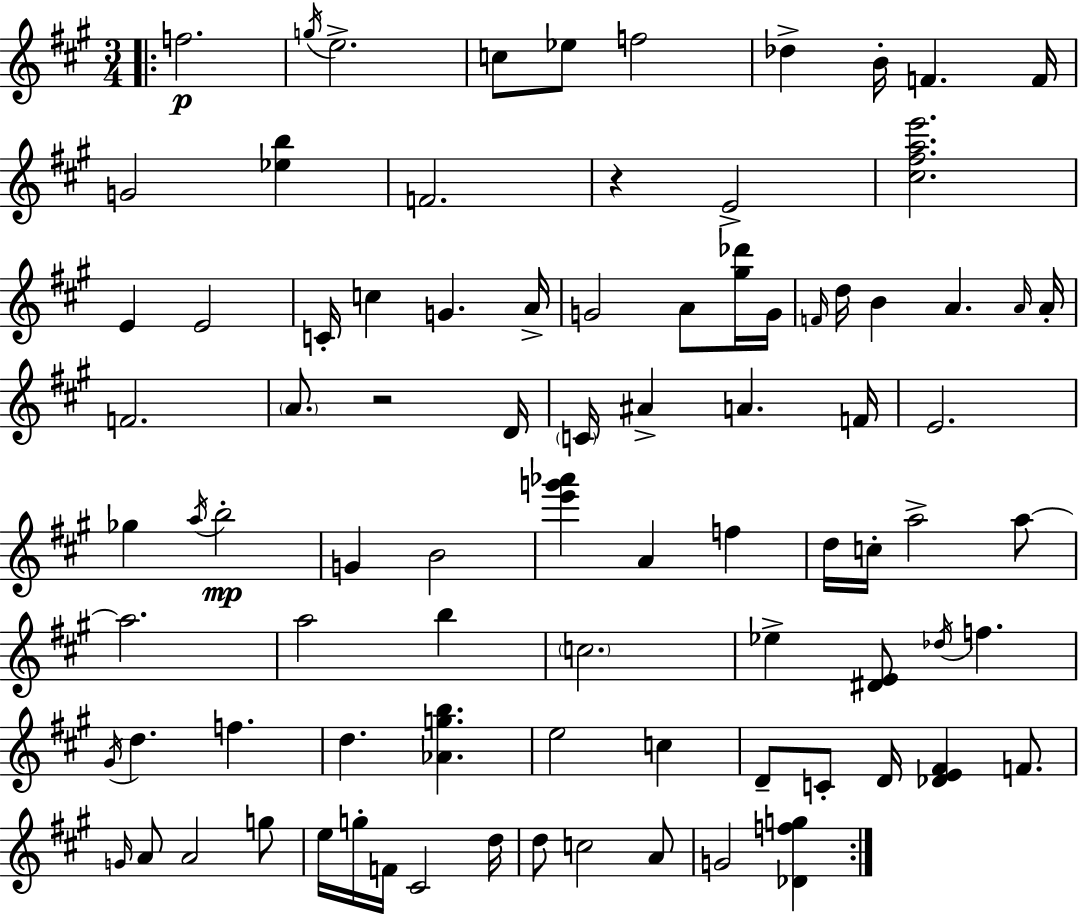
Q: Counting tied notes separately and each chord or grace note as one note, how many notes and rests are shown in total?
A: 87